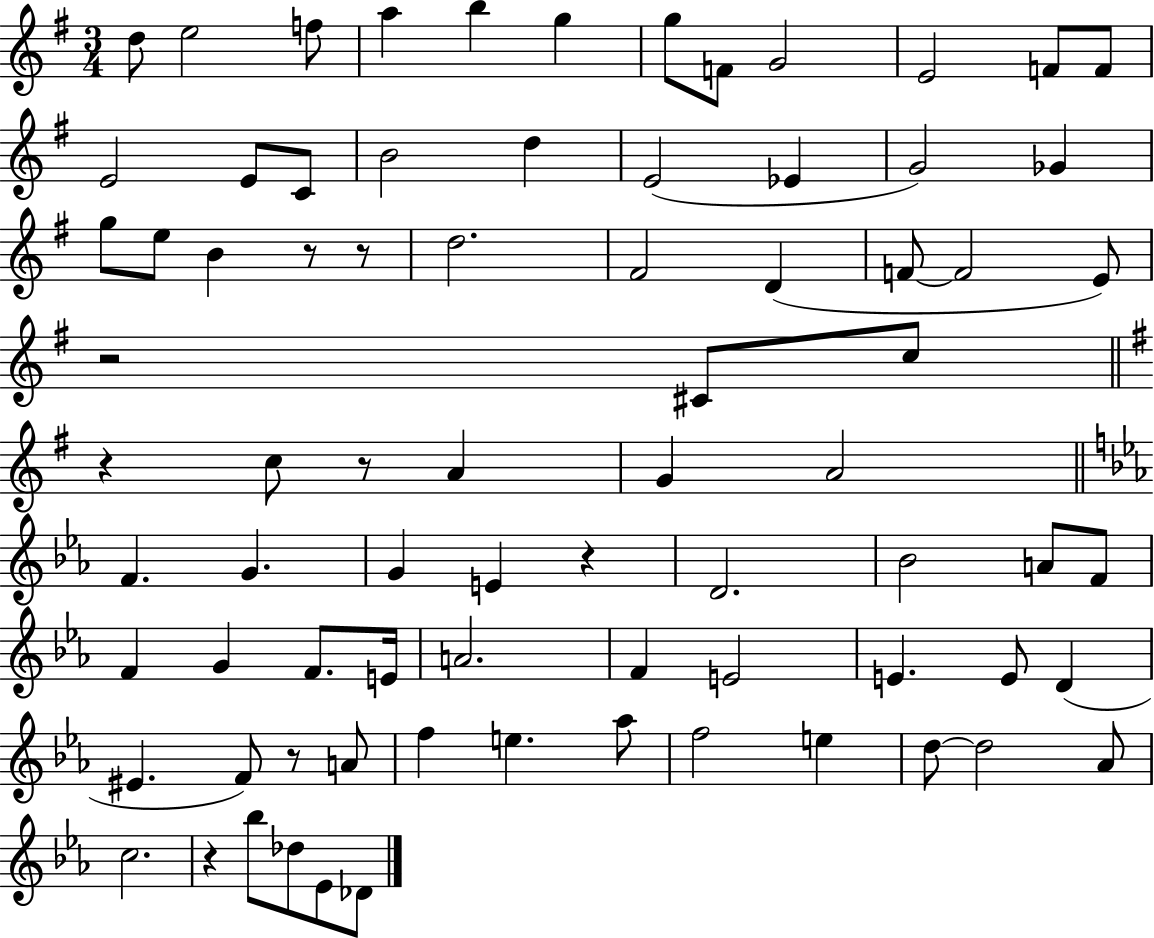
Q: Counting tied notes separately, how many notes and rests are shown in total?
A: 78